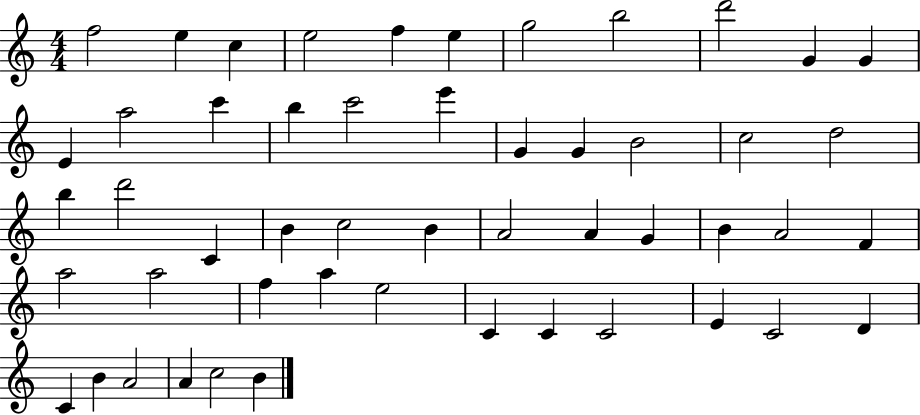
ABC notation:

X:1
T:
M:4/4
L:1/8
K:C
f4 e2 c2 | e4 f2 e2 | g4 b4 | d'4 G2 G2 |
E2 a4 c'2 | b2 c'4 e'2 | G2 G2 B4 | c4 d4 |
b2 d'4 C2 | B2 c4 B2 | A4 A2 G2 | B2 A4 F2 |
a4 a4 | f2 a2 e4 | C2 C2 C4 | E2 C4 D2 |
C2 B2 A4 | A2 c4 B2 |]